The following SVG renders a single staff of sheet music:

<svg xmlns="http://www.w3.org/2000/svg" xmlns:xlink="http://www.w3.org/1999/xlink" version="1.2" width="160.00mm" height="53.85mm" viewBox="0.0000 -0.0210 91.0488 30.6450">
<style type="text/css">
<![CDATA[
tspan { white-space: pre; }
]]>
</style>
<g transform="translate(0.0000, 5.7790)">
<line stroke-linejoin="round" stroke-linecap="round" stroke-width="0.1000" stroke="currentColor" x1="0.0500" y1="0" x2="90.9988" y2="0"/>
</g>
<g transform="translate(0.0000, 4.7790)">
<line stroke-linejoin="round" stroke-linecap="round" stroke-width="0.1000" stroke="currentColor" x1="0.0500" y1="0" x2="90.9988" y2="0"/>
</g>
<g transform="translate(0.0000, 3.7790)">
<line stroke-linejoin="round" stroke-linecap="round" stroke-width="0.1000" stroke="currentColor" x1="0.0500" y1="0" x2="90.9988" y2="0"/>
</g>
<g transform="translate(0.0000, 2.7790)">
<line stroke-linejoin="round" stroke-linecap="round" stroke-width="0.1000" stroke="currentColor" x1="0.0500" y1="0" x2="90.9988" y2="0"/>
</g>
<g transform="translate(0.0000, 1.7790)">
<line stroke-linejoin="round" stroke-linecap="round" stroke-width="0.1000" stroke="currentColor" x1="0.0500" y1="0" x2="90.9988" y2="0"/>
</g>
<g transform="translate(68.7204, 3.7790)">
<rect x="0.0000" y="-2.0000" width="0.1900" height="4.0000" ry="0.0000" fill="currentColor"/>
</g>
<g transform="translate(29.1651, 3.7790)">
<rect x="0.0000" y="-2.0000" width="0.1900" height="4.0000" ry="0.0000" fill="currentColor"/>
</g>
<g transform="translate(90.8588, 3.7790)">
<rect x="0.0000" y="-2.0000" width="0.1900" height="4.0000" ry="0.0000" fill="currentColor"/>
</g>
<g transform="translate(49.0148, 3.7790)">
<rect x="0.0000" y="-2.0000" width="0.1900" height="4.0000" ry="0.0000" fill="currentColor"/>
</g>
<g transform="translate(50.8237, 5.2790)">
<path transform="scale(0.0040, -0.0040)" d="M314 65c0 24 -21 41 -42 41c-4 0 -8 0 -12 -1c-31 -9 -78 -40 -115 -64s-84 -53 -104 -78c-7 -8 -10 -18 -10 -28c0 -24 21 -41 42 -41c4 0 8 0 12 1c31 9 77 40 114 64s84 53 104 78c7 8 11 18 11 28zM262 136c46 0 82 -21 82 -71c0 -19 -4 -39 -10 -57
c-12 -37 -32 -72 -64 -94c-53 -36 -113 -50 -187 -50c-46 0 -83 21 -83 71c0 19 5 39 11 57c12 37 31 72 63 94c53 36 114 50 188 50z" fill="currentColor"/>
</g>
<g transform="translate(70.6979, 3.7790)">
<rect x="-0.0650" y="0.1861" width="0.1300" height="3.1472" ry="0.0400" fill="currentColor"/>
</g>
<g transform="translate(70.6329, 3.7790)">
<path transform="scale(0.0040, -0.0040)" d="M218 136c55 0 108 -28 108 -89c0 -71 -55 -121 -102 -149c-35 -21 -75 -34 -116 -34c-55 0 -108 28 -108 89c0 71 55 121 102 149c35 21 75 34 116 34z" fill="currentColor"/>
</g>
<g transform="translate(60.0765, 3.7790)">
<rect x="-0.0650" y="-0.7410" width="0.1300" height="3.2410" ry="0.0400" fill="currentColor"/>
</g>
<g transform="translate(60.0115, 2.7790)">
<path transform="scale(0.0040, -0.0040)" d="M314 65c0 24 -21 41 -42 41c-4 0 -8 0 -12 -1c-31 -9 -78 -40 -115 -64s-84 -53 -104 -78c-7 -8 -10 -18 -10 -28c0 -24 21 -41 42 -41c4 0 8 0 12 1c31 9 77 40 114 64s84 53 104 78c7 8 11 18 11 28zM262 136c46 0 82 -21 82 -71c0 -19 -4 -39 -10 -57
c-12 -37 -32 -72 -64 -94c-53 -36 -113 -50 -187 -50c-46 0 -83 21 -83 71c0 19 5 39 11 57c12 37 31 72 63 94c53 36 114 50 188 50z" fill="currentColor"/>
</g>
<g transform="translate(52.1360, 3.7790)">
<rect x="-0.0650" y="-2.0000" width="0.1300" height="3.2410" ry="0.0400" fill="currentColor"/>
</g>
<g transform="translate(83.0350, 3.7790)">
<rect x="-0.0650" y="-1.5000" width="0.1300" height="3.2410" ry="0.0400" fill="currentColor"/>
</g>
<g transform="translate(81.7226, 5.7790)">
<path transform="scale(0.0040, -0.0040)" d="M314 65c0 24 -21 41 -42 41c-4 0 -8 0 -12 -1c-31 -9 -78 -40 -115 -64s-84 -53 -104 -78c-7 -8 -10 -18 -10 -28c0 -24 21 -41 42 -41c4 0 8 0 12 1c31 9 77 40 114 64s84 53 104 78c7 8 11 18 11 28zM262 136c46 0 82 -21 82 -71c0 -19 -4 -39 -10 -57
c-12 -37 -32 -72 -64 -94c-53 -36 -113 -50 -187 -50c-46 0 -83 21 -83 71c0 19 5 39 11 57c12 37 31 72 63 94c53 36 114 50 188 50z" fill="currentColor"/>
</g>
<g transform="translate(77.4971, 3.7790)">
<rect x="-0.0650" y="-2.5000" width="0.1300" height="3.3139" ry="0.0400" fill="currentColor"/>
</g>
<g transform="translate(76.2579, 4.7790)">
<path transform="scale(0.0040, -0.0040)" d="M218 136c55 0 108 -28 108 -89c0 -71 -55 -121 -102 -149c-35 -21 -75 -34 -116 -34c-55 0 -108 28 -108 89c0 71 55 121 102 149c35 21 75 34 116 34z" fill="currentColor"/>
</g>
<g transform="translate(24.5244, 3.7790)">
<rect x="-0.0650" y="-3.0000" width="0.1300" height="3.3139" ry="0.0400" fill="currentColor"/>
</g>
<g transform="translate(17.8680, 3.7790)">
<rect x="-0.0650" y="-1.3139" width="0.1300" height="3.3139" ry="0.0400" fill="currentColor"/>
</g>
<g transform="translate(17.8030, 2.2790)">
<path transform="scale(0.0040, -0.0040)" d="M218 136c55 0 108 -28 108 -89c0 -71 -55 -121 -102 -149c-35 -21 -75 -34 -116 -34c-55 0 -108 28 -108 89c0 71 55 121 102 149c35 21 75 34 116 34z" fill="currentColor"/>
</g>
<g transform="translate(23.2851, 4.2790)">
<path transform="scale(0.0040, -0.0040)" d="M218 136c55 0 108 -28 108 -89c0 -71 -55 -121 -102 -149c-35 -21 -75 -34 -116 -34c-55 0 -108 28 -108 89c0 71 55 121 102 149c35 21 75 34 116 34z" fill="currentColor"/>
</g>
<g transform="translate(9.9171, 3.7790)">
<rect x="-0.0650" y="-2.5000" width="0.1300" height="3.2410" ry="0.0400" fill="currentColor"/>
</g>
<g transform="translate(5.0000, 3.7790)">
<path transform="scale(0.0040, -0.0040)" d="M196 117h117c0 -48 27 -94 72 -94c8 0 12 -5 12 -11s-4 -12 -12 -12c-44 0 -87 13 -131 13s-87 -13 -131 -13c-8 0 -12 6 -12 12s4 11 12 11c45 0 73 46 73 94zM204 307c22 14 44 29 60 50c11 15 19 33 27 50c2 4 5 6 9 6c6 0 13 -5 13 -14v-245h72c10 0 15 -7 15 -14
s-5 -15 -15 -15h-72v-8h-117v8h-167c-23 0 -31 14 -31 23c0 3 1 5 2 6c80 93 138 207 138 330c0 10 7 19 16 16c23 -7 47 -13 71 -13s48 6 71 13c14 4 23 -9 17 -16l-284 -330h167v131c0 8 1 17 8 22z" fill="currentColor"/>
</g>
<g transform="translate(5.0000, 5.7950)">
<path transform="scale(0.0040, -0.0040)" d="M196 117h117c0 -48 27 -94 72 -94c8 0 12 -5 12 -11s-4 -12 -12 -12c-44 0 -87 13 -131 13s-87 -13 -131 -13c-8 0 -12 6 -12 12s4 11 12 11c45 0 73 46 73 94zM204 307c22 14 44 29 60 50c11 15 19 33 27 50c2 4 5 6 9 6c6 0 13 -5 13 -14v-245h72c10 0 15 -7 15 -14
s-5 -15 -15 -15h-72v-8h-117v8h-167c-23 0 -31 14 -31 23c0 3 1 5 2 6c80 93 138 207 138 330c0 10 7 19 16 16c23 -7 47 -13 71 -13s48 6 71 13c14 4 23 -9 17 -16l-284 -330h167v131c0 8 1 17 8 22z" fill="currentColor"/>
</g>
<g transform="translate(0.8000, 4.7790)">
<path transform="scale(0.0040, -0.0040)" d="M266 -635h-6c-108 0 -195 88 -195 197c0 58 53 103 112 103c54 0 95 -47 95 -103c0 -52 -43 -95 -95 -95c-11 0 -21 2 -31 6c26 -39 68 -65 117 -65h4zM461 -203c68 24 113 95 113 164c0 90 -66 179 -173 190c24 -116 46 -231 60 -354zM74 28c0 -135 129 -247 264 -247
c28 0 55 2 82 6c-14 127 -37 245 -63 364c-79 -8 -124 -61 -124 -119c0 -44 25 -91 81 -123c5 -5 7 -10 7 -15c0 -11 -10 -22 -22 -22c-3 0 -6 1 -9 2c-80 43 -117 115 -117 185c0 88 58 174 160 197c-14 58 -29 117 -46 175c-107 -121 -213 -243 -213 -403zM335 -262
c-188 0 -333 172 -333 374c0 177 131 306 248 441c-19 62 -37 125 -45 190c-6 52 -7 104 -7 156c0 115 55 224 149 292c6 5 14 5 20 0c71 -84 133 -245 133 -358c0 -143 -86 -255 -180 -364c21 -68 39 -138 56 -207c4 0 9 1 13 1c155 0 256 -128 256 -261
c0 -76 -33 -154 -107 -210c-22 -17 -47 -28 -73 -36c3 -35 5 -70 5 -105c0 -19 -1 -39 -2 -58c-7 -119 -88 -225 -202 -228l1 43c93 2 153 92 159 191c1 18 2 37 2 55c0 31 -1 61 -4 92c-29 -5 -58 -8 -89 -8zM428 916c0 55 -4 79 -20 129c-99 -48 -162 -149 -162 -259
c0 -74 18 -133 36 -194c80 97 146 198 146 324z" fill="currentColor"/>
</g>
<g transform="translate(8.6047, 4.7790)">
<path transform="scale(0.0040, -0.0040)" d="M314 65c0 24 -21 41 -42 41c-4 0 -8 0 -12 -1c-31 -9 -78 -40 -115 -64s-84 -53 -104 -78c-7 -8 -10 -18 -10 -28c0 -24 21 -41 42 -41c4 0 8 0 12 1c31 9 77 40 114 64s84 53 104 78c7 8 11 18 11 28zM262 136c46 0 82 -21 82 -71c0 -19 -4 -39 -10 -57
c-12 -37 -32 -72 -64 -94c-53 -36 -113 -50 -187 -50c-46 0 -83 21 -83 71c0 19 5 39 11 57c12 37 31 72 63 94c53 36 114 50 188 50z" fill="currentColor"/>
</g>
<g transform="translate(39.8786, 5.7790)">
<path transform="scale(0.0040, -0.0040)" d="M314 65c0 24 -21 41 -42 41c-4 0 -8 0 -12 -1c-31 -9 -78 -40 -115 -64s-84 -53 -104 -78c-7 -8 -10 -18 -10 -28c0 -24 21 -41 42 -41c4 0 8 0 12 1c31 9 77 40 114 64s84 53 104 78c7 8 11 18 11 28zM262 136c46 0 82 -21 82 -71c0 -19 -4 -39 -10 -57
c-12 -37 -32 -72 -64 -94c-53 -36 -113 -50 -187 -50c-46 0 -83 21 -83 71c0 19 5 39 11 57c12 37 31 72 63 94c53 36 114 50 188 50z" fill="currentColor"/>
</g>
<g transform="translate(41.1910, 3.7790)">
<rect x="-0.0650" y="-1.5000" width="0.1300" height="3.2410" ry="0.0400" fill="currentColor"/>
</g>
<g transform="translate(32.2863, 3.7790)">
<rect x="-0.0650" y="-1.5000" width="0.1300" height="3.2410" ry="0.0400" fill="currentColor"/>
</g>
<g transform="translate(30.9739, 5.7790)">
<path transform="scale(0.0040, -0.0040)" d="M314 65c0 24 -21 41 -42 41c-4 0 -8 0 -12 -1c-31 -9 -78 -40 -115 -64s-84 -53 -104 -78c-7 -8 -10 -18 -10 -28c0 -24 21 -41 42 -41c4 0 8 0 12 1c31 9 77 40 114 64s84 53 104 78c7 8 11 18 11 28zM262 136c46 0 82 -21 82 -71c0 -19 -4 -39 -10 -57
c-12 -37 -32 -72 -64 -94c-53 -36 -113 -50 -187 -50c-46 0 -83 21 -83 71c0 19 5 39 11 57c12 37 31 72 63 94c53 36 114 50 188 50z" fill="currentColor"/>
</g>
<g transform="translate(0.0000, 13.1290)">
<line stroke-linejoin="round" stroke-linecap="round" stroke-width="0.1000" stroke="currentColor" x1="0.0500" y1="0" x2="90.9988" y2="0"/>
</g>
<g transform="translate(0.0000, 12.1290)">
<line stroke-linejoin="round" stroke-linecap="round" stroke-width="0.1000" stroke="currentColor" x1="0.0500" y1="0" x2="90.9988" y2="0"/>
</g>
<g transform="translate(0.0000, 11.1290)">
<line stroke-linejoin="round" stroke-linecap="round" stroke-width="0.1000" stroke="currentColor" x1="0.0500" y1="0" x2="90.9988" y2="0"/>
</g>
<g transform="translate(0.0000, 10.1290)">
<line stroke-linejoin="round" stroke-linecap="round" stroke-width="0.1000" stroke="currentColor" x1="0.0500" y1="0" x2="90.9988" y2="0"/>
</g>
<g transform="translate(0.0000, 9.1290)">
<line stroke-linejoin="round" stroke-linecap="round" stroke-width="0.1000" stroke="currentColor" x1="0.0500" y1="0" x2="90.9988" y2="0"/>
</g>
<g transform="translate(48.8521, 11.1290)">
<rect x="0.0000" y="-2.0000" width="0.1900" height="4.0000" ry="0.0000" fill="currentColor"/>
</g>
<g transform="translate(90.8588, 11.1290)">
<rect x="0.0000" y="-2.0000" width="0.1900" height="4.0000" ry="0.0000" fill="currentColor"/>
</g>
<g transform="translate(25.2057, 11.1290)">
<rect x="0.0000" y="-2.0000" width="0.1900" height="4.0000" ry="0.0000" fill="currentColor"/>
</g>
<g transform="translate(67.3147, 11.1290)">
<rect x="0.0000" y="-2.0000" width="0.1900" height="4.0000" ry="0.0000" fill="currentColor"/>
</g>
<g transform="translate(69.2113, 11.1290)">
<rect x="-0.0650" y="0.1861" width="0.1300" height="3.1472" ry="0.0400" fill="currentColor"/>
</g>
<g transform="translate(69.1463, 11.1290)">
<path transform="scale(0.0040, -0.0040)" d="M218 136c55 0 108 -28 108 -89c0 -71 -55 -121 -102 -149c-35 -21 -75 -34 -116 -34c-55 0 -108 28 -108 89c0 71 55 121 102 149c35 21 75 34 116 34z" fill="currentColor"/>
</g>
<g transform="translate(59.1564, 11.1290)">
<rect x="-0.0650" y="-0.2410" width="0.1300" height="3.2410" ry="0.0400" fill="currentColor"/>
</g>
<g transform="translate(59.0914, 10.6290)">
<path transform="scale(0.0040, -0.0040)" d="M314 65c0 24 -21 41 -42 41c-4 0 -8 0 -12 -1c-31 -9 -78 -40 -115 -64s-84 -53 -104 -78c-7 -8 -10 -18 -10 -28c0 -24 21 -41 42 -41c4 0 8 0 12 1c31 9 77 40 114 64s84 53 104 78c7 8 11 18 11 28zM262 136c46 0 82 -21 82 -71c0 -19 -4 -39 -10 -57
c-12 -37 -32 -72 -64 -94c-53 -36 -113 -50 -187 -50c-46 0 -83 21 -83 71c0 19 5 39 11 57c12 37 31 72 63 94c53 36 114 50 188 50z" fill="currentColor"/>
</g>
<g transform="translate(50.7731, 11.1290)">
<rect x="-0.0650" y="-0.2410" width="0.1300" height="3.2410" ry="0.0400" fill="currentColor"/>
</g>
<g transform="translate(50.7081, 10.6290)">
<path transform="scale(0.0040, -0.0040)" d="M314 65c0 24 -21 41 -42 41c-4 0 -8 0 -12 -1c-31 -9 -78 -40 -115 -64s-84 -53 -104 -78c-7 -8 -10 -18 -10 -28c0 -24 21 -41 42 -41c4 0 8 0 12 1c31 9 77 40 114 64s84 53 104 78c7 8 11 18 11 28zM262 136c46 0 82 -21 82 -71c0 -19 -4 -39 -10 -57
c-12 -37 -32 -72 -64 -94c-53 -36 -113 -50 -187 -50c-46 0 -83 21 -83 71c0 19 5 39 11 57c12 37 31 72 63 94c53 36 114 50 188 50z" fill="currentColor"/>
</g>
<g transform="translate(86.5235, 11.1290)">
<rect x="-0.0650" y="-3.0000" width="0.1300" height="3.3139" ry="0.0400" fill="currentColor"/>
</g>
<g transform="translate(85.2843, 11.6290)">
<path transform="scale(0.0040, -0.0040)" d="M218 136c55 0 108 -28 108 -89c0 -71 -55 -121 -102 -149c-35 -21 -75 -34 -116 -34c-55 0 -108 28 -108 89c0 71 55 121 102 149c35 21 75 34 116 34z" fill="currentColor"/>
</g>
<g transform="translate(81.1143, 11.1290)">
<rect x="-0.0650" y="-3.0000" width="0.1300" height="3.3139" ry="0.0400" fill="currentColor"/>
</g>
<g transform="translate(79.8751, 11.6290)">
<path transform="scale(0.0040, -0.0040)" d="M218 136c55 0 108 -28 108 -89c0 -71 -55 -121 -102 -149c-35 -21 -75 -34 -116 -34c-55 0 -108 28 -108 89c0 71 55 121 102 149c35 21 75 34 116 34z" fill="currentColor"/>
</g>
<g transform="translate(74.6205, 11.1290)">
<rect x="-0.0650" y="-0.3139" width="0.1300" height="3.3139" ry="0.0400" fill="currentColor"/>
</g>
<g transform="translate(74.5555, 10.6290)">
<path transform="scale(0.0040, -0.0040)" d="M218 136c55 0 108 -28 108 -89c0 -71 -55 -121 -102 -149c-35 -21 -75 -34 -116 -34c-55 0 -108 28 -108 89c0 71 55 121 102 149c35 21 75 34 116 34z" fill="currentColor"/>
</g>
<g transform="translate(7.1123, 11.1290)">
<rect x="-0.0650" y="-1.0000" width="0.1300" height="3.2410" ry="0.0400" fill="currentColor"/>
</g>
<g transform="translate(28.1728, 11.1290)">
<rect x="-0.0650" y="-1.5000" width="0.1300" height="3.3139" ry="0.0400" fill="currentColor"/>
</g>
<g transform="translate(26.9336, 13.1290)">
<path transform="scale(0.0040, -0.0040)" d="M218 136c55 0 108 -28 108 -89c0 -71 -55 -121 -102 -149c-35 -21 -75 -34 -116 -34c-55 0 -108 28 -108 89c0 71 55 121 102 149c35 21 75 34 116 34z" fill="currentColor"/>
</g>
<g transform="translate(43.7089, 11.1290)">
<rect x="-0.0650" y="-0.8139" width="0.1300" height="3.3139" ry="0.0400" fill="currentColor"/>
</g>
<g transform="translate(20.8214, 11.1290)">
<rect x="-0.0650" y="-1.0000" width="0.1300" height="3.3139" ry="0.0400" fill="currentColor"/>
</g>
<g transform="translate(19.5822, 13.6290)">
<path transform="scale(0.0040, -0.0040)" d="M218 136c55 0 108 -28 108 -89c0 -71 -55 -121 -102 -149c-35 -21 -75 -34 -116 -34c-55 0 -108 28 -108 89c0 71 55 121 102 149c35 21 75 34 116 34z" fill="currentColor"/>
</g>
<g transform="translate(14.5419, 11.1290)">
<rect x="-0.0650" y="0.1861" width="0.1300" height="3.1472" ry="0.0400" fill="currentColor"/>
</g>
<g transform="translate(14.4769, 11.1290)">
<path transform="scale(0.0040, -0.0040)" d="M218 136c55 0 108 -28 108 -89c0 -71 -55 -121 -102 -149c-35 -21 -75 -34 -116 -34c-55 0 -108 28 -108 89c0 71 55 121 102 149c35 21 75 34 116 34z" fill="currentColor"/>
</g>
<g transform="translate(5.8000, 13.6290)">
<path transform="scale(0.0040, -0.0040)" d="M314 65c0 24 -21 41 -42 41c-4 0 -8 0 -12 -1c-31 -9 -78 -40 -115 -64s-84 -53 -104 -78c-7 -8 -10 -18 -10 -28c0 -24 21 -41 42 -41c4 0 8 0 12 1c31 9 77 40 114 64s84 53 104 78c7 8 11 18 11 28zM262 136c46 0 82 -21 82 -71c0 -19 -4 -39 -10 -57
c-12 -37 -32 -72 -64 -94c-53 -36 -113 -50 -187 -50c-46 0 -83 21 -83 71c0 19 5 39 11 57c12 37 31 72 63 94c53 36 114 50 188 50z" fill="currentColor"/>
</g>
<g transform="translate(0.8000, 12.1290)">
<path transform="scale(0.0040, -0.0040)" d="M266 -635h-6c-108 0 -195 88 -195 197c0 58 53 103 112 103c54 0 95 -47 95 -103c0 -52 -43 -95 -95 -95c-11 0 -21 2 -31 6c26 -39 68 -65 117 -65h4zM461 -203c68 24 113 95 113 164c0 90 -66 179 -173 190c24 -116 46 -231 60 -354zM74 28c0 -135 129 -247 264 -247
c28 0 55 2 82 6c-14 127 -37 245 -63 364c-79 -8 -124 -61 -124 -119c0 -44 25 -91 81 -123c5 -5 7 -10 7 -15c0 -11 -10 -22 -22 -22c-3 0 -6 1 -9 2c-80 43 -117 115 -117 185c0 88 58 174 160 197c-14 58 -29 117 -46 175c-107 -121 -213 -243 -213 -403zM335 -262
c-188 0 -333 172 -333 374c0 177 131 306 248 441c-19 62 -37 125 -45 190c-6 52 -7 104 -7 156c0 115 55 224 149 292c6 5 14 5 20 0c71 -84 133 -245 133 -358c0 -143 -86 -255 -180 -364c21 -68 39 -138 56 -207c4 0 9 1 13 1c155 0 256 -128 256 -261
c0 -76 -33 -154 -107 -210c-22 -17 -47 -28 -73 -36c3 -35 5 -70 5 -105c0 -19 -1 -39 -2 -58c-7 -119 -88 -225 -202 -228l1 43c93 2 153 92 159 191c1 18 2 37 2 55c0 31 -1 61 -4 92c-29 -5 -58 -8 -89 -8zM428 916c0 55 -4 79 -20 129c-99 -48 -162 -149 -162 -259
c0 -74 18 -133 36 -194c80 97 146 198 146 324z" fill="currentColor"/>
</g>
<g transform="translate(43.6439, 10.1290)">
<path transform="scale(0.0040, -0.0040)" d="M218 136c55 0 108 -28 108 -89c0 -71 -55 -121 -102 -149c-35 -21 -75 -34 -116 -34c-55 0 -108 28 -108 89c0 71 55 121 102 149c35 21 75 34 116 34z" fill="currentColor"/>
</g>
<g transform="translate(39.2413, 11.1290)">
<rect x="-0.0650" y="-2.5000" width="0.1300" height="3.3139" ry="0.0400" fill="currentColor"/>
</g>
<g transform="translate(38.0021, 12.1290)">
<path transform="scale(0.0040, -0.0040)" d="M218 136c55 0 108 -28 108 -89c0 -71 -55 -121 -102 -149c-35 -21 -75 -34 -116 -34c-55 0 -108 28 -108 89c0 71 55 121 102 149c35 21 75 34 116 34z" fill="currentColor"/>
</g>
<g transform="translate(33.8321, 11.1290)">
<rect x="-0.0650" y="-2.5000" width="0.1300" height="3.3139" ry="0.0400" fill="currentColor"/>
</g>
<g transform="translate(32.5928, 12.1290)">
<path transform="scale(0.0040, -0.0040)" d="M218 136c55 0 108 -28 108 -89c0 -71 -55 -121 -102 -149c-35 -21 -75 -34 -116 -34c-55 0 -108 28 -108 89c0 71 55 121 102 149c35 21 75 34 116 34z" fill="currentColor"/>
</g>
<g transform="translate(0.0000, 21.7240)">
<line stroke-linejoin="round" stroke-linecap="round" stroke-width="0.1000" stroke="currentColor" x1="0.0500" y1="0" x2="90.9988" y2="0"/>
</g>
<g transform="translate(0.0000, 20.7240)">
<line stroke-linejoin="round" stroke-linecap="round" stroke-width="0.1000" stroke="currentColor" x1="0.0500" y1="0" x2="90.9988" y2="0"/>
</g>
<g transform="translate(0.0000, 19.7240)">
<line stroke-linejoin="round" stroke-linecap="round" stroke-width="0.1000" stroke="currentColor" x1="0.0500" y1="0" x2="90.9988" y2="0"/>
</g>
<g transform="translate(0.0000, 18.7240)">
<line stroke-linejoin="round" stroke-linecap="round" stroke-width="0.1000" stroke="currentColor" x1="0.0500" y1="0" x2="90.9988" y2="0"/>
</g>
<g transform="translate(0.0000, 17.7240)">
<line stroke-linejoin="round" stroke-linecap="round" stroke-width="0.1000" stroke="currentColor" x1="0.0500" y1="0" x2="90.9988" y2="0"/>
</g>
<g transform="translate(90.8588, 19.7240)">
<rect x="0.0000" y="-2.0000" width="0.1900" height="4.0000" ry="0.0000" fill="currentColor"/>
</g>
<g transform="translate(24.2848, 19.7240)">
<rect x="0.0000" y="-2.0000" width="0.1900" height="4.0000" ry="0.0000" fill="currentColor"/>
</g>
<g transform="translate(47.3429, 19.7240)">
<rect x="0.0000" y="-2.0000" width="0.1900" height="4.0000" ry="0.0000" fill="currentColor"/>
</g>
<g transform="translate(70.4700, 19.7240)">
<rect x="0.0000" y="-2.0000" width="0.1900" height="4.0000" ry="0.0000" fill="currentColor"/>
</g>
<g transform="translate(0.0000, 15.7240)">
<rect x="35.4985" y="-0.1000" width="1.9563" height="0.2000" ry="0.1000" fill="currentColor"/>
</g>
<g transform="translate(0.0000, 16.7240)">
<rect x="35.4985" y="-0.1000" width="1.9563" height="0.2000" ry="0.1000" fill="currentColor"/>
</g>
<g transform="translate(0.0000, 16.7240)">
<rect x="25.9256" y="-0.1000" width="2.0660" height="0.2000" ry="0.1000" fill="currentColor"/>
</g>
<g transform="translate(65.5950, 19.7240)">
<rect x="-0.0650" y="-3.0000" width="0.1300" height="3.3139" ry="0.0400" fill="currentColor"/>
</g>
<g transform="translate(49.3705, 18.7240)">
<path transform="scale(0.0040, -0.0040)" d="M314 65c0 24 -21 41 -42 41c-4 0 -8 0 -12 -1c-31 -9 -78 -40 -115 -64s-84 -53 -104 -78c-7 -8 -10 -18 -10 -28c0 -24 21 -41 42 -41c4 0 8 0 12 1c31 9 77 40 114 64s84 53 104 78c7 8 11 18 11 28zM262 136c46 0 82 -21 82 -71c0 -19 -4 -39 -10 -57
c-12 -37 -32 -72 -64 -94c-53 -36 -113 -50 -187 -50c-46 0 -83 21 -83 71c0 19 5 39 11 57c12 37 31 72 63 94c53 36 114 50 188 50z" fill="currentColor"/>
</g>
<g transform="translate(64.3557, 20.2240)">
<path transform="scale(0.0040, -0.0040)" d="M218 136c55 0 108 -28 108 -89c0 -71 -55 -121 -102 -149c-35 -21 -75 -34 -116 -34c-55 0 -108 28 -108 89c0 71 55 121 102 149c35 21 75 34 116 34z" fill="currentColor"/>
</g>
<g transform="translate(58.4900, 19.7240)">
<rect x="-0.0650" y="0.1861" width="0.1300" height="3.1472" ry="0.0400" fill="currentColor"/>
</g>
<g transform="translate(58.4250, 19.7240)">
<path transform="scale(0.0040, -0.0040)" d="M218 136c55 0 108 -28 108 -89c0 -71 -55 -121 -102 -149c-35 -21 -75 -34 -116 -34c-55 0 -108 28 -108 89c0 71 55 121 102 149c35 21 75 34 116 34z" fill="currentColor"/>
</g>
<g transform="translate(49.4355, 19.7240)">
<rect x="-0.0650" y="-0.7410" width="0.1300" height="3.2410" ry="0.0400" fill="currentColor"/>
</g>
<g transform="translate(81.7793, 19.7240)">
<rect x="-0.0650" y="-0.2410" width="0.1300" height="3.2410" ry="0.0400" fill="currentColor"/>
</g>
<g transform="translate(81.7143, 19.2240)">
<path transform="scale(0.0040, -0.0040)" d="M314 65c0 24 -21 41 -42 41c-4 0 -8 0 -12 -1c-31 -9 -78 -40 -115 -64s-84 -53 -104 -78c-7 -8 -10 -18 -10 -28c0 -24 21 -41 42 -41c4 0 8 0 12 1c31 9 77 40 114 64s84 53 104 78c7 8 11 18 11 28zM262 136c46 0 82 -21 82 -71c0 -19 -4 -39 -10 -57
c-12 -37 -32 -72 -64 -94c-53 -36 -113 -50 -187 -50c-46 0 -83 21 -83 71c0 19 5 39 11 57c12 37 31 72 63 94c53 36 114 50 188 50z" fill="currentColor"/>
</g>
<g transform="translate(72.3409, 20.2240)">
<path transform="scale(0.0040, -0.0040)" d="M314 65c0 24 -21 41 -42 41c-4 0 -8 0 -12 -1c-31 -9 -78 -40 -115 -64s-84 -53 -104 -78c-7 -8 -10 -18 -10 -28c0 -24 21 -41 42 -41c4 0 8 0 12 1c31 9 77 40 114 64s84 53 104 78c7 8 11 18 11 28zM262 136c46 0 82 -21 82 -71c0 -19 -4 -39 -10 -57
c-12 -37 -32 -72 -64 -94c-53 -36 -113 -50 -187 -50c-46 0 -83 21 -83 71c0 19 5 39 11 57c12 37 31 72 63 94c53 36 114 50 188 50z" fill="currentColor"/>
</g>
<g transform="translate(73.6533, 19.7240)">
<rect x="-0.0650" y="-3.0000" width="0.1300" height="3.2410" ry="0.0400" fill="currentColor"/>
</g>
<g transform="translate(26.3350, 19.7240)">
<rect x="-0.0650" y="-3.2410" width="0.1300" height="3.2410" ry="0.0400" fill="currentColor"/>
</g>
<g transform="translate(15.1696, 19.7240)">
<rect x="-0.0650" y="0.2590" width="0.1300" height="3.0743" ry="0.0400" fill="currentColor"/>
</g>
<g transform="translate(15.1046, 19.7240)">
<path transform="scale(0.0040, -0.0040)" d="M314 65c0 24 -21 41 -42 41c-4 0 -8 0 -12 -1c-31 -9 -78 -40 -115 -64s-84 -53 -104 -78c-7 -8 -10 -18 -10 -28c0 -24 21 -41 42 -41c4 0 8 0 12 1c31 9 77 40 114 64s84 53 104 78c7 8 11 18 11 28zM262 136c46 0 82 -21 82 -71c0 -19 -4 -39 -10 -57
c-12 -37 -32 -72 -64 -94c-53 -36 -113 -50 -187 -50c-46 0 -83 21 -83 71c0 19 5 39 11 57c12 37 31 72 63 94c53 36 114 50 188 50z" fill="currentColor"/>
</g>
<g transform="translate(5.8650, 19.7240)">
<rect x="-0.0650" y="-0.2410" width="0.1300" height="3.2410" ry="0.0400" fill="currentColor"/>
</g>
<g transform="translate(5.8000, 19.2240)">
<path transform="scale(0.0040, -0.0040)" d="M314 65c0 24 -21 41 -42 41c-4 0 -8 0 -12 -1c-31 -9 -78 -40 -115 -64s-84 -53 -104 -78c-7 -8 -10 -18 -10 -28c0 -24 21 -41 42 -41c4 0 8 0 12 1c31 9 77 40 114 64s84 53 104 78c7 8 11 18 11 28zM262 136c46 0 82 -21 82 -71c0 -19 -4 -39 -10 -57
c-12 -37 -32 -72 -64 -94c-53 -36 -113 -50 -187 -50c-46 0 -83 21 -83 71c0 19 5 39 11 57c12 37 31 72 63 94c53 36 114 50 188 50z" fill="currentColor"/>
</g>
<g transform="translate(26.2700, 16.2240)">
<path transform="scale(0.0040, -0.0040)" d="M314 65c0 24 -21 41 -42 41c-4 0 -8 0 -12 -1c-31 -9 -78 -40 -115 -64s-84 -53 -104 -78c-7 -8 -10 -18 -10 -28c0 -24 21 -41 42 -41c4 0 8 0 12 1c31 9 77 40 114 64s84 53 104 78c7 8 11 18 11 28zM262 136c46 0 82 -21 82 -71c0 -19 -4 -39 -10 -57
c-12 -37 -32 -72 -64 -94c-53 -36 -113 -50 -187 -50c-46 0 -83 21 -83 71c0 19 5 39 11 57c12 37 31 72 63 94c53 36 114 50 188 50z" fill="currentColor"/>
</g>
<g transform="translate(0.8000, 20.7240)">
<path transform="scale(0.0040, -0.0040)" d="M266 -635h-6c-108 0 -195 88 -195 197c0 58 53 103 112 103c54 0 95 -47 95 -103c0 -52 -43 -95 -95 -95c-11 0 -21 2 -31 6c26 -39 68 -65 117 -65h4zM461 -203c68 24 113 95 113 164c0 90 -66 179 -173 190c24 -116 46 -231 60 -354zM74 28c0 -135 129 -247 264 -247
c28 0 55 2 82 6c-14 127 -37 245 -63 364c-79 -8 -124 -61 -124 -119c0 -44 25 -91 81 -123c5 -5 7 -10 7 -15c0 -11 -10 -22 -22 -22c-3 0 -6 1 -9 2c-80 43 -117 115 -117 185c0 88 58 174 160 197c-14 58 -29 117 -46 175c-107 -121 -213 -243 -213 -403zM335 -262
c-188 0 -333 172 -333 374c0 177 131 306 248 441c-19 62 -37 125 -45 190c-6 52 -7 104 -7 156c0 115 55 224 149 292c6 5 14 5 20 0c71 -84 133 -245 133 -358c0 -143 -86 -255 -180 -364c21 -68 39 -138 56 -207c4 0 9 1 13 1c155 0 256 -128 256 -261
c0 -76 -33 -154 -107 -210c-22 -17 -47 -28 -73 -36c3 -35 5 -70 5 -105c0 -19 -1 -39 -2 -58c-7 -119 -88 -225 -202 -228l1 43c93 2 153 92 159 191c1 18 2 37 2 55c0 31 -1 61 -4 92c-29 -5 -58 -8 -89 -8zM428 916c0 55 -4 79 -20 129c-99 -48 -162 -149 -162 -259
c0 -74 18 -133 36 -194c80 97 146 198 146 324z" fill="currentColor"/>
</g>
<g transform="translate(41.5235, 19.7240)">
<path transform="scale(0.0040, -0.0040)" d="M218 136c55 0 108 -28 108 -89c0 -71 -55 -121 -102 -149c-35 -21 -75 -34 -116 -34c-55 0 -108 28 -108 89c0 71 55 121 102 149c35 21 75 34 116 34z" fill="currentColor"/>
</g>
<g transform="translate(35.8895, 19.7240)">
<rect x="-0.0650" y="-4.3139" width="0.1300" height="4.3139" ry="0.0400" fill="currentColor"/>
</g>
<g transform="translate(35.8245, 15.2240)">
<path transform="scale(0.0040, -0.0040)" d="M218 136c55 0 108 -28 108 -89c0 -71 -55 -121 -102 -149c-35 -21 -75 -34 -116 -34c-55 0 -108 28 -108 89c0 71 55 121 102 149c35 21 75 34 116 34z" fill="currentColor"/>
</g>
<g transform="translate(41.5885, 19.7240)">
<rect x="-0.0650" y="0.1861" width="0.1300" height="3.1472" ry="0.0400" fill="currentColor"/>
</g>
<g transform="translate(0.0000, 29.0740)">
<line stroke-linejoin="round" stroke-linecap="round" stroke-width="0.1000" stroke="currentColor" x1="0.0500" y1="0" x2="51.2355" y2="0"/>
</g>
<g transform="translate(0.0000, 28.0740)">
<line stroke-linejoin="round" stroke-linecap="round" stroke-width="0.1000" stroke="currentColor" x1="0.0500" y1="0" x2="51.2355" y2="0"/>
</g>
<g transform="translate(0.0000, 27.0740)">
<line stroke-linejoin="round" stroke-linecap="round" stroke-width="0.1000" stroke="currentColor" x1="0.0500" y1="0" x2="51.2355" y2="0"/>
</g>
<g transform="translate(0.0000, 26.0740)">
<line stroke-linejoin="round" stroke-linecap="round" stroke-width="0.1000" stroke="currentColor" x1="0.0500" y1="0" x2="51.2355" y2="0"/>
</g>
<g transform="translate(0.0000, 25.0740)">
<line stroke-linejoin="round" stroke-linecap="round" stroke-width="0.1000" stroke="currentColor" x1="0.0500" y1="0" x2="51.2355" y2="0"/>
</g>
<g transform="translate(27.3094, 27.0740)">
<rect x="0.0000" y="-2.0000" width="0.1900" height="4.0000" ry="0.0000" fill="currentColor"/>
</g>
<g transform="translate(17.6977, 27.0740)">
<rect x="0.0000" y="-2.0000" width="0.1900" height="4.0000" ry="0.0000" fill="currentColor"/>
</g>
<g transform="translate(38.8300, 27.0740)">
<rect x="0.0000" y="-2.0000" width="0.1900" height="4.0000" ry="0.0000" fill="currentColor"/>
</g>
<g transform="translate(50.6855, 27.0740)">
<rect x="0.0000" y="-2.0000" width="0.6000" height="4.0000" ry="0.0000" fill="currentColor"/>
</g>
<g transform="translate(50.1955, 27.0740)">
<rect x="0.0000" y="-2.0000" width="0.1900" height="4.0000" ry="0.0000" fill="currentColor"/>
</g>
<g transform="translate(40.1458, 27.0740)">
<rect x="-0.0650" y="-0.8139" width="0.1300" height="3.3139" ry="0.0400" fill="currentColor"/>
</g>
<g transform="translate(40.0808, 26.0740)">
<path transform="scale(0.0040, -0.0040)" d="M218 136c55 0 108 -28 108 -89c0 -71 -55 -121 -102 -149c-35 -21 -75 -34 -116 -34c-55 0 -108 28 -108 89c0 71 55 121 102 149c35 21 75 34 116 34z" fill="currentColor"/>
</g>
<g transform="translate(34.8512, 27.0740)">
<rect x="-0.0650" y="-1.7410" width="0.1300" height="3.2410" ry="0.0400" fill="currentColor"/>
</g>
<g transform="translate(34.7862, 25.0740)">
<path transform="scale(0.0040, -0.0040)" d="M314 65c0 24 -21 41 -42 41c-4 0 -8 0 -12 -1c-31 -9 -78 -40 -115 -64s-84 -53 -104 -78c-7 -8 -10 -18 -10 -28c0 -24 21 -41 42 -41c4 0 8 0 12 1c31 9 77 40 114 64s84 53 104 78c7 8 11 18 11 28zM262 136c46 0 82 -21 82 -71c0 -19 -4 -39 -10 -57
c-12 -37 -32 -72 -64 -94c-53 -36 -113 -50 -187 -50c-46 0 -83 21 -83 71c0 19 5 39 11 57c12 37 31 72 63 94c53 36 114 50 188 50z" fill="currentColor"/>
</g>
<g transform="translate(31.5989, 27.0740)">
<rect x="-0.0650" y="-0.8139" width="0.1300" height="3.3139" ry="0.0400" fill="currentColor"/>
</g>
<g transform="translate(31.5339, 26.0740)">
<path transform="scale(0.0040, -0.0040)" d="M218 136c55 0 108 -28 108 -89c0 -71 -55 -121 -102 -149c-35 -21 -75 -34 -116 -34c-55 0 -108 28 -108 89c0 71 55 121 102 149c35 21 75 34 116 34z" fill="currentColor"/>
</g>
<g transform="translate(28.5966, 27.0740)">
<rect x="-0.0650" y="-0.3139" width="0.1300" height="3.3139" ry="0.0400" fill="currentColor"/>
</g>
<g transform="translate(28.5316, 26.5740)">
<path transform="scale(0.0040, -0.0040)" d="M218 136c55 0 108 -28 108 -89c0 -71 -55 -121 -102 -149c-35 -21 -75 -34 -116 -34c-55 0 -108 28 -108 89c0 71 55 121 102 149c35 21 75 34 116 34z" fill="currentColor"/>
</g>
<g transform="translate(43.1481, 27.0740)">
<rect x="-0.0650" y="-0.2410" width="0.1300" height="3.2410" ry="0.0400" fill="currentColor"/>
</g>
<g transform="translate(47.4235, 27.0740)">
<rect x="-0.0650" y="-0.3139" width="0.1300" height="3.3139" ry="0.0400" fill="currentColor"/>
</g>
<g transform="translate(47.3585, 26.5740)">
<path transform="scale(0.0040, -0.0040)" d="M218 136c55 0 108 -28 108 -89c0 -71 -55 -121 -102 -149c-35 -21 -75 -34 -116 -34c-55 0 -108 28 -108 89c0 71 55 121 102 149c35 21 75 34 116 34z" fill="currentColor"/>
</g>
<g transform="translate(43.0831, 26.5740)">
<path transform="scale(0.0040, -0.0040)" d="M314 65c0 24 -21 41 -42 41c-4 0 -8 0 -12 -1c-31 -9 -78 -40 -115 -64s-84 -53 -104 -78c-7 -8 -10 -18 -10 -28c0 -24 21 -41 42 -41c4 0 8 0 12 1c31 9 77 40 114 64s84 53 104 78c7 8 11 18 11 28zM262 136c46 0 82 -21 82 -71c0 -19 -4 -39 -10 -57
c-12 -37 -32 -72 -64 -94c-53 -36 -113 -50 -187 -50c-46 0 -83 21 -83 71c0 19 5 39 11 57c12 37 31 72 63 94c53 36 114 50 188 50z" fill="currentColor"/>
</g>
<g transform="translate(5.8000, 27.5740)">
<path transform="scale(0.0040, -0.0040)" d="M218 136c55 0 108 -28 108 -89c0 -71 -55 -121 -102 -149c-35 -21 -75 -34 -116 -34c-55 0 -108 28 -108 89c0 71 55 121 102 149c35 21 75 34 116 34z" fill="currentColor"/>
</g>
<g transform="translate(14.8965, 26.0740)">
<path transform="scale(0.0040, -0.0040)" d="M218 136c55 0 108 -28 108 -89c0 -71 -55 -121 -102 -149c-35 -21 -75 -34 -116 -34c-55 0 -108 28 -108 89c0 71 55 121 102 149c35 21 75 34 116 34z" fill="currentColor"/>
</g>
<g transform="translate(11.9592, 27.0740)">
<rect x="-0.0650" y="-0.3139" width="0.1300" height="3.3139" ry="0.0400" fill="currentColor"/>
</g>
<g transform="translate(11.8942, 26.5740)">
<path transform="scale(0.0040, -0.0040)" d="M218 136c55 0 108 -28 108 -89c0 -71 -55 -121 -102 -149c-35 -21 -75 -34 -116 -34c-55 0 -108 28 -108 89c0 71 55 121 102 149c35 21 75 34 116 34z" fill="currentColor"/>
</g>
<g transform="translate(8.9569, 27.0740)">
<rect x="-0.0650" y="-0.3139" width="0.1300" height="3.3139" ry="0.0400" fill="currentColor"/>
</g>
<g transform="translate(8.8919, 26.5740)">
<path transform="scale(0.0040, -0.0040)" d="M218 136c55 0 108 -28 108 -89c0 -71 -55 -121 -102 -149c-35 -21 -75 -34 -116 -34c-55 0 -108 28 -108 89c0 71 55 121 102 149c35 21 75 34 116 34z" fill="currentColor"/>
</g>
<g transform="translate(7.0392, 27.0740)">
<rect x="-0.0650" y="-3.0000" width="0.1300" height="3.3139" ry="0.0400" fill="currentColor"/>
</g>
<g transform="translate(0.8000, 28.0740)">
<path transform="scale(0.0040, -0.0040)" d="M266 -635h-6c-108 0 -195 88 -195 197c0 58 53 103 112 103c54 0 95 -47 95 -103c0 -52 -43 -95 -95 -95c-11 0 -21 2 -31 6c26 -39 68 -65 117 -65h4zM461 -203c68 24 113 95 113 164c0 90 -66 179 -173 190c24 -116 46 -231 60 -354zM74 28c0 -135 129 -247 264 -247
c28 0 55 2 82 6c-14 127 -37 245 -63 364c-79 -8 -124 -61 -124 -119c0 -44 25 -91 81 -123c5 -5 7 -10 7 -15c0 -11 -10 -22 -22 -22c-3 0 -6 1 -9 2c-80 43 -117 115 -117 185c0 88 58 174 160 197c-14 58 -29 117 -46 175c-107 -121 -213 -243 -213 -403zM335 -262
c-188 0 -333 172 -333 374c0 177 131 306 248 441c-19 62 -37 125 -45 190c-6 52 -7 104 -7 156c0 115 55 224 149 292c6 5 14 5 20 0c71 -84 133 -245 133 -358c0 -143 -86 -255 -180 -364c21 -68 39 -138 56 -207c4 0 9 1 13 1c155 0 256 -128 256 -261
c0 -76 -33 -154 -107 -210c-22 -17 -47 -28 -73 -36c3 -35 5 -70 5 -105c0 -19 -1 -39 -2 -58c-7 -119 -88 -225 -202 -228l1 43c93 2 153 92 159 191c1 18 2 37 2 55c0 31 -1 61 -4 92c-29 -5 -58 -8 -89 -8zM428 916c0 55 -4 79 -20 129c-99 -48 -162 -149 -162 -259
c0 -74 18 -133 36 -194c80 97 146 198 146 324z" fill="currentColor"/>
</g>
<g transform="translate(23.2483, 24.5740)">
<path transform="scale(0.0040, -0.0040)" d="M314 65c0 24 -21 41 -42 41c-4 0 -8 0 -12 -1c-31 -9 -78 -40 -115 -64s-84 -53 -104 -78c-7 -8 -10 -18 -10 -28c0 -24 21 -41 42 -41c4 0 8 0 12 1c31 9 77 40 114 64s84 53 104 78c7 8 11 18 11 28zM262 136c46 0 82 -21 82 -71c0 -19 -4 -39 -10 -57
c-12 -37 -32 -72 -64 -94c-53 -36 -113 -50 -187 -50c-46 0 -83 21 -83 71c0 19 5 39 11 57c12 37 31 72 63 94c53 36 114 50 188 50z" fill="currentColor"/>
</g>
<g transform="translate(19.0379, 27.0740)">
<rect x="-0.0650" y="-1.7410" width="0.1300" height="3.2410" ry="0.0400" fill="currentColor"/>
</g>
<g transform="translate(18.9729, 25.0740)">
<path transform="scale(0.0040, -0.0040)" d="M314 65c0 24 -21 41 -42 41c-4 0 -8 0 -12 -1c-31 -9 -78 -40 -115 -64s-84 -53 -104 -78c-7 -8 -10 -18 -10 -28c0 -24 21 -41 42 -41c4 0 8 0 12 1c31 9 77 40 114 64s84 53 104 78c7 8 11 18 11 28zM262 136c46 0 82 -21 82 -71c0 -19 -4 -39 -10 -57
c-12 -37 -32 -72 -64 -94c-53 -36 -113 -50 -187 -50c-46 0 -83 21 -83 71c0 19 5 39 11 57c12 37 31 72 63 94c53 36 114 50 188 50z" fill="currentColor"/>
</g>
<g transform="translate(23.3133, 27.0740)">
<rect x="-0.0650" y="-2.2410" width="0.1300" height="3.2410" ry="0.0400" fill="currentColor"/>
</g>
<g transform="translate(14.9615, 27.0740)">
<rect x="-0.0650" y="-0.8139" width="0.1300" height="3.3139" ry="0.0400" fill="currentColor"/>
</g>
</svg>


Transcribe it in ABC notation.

X:1
T:
M:4/4
L:1/8
K:C
G4 e2 A2 | E4 E4 | F4 d4 | B2 G2 E4 |
D4 B2 D2 | E2 G2 G2 d2 | c4 c4 | B2 c2 A2 A2 |
c4 B4 | b4 d'2 B2 | d4 B2 A2 | A4 c4 |
A2 c2 c2 d2 | f4 g4 | c2 d2 f4 | d2 c4 c2 |]